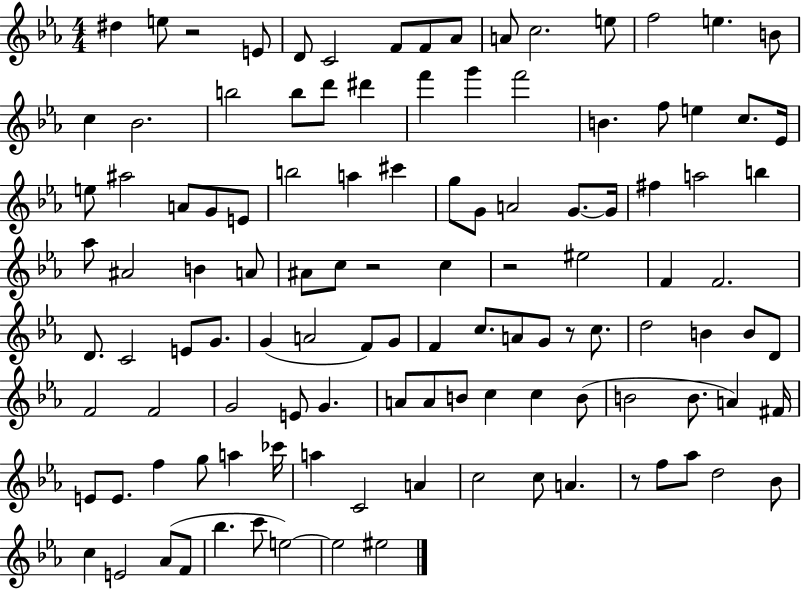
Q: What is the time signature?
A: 4/4